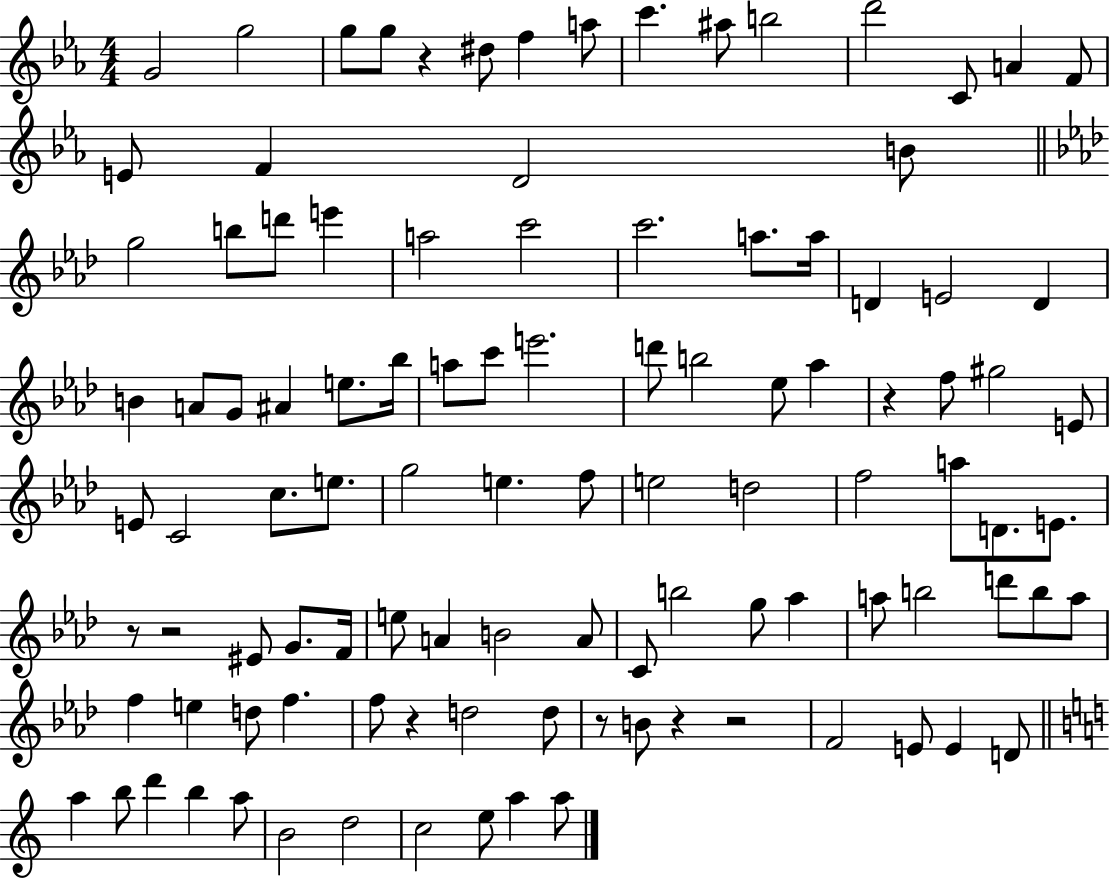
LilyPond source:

{
  \clef treble
  \numericTimeSignature
  \time 4/4
  \key ees \major
  g'2 g''2 | g''8 g''8 r4 dis''8 f''4 a''8 | c'''4. ais''8 b''2 | d'''2 c'8 a'4 f'8 | \break e'8 f'4 d'2 b'8 | \bar "||" \break \key aes \major g''2 b''8 d'''8 e'''4 | a''2 c'''2 | c'''2. a''8. a''16 | d'4 e'2 d'4 | \break b'4 a'8 g'8 ais'4 e''8. bes''16 | a''8 c'''8 e'''2. | d'''8 b''2 ees''8 aes''4 | r4 f''8 gis''2 e'8 | \break e'8 c'2 c''8. e''8. | g''2 e''4. f''8 | e''2 d''2 | f''2 a''8 d'8. e'8. | \break r8 r2 eis'8 g'8. f'16 | e''8 a'4 b'2 a'8 | c'8 b''2 g''8 aes''4 | a''8 b''2 d'''8 b''8 a''8 | \break f''4 e''4 d''8 f''4. | f''8 r4 d''2 d''8 | r8 b'8 r4 r2 | f'2 e'8 e'4 d'8 | \break \bar "||" \break \key a \minor a''4 b''8 d'''4 b''4 a''8 | b'2 d''2 | c''2 e''8 a''4 a''8 | \bar "|."
}